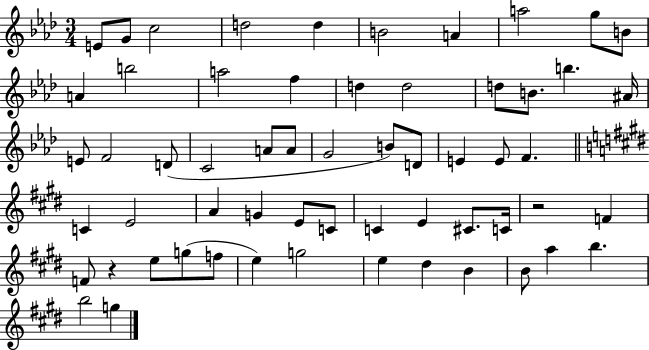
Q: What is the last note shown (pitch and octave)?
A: G5